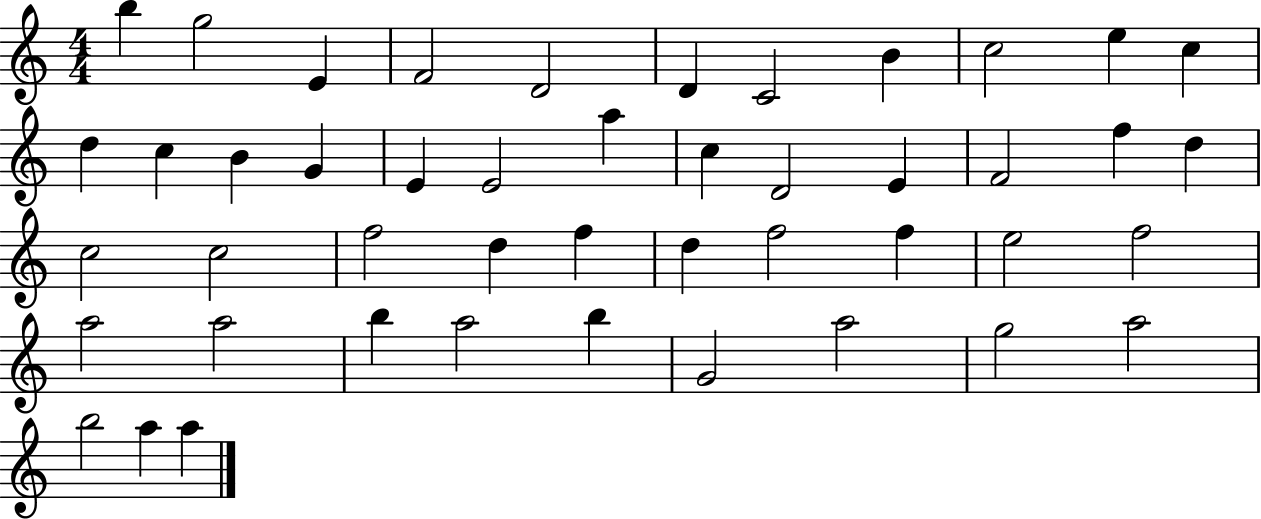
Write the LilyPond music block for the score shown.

{
  \clef treble
  \numericTimeSignature
  \time 4/4
  \key c \major
  b''4 g''2 e'4 | f'2 d'2 | d'4 c'2 b'4 | c''2 e''4 c''4 | \break d''4 c''4 b'4 g'4 | e'4 e'2 a''4 | c''4 d'2 e'4 | f'2 f''4 d''4 | \break c''2 c''2 | f''2 d''4 f''4 | d''4 f''2 f''4 | e''2 f''2 | \break a''2 a''2 | b''4 a''2 b''4 | g'2 a''2 | g''2 a''2 | \break b''2 a''4 a''4 | \bar "|."
}